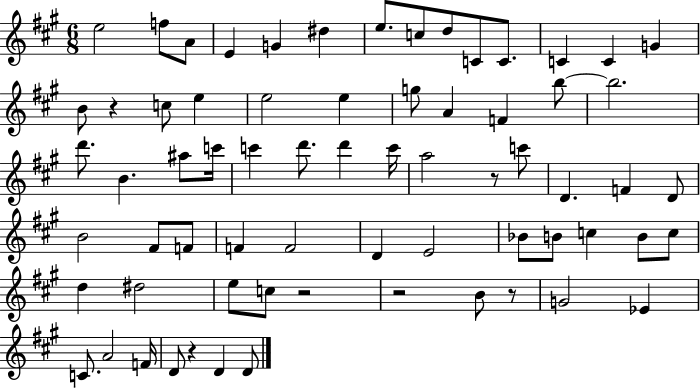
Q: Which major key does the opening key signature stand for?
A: A major